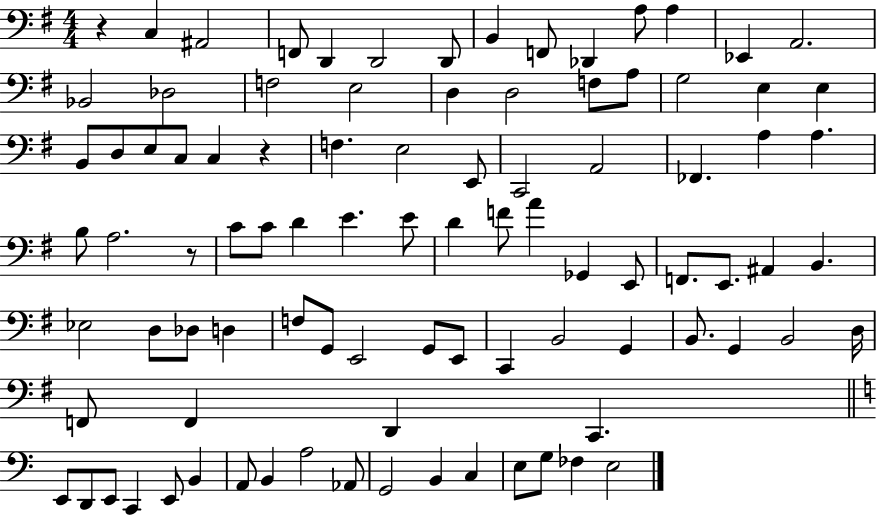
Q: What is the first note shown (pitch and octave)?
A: C3